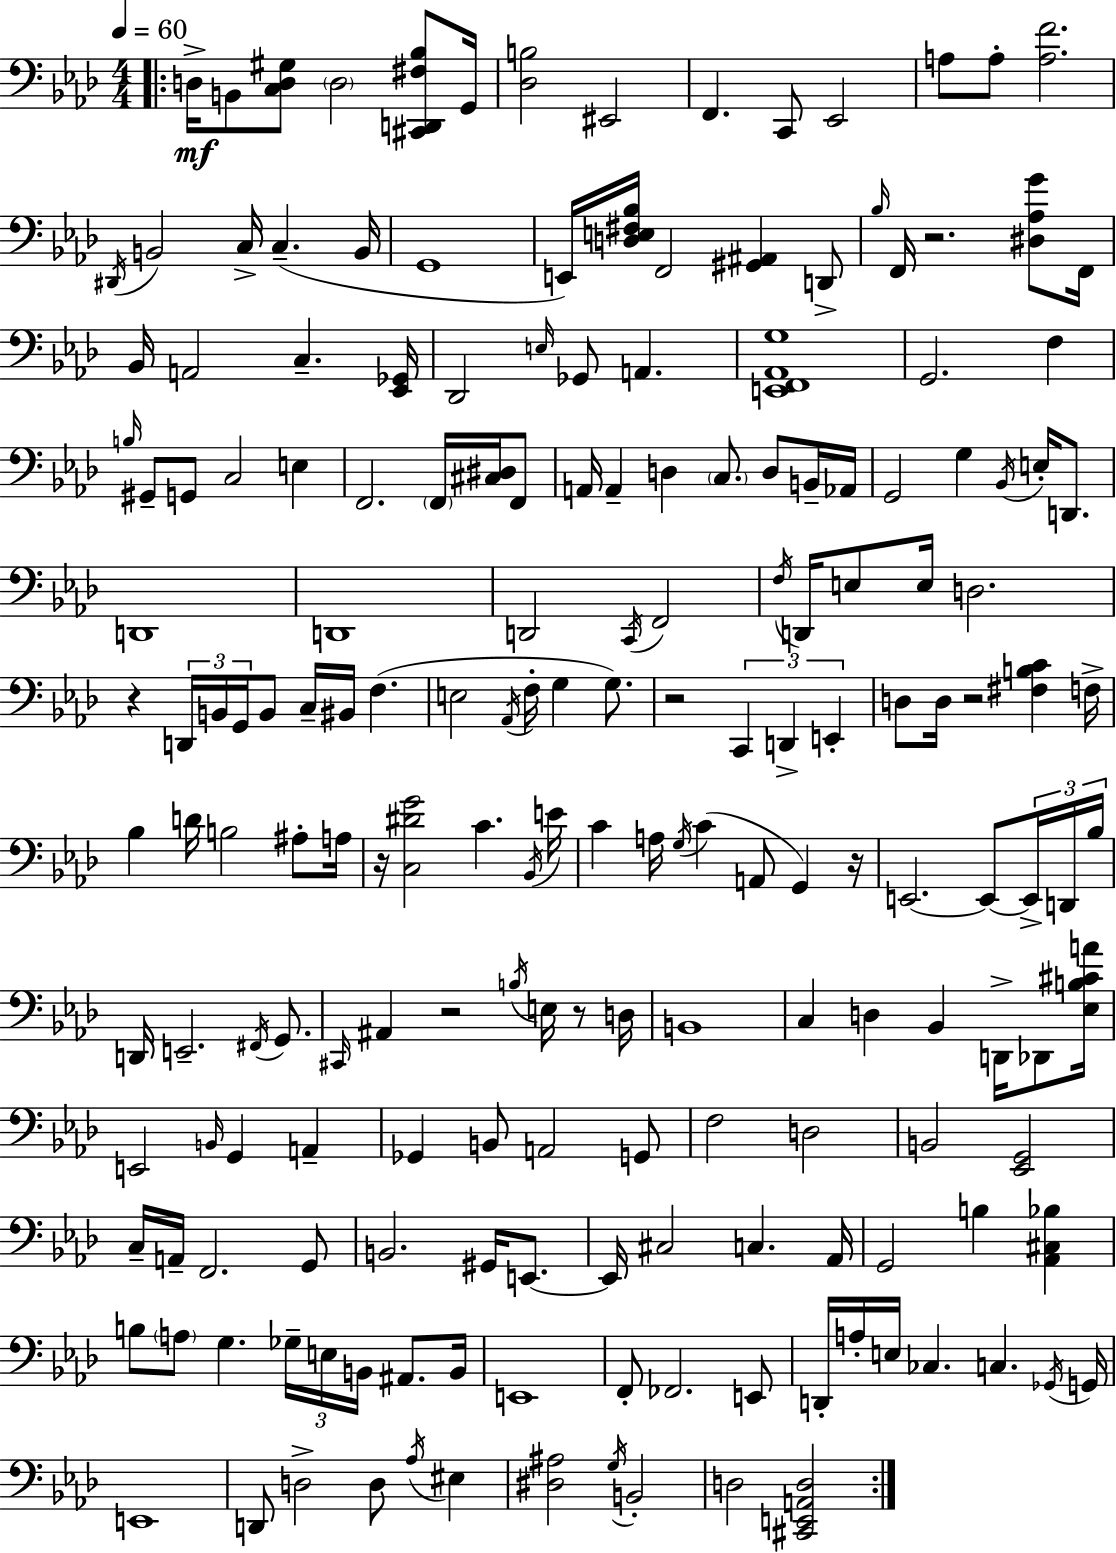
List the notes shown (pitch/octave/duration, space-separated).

D3/s B2/e [C3,D3,G#3]/e D3/h [C#2,D2,F#3,Bb3]/e G2/s [Db3,B3]/h E#2/h F2/q. C2/e Eb2/h A3/e A3/e [A3,F4]/h. {D#2/s} B2/h C3/s C3/q. B2/s G2/w E2/s [D3,E3,F#3,Bb3]/s F2/h [G#2,A#2]/q D2/e {Bb3/s} F2/s R/h. [D#3,Ab3,G4]/e F2/s Bb2/s A2/h C3/q. [Eb2,Gb2]/s Db2/h {E3/s} Gb2/e A2/q. [E2,F2,Ab2,G3]/w G2/h. F3/q {B3/s} G#2/e G2/e C3/h E3/q F2/h. F2/s [C#3,D#3]/s F2/e A2/s A2/q D3/q C3/e. D3/e B2/s Ab2/s G2/h G3/q {Bb2/s} E3/s D2/e. D2/w D2/w D2/h {C2/s} F2/h {F3/s} D2/s E3/e E3/s D3/h. R/q 3(D2/s B2/s G2/s) B2/e C3/s B#2/s F3/q. E3/h {Ab2/s} F3/s G3/q G3/e. R/h 3(C2/q D2/q E2/q) D3/e D3/s R/h [F#3,B3,C4]/q F3/s Bb3/q D4/s B3/h A#3/e A3/s R/s [C3,D#4,G4]/h C4/q. {Bb2/s} E4/s C4/q A3/s {G3/s} C4/q A2/e G2/q R/s E2/h. E2/e 3(E2/s D2/s Bb3/s) D2/s E2/h. {F#2/s} G2/e. {C#2/s} A#2/q R/h {B3/s} E3/s R/e D3/s B2/w C3/q D3/q Bb2/q D2/s Db2/e [Eb3,B3,C#4,A4]/s E2/h {B2/s} G2/q A2/q Gb2/q B2/e A2/h G2/e F3/h D3/h B2/h [Eb2,G2]/h C3/s A2/s F2/h. G2/e B2/h. G#2/s E2/e. E2/s C#3/h C3/q. Ab2/s G2/h B3/q [Ab2,C#3,Bb3]/q B3/e A3/e G3/q. 3(Gb3/s E3/s B2/s) A#2/e. B2/s E2/w F2/e Fb2/h. E2/e D2/s A3/s E3/s Cb3/q. C3/q. {Gb2/s} G2/s E2/w D2/e D3/h D3/e {Ab3/s} E#3/q [D#3,A#3]/h {G3/s} B2/h D3/h [C#2,E2,A2,D3]/h